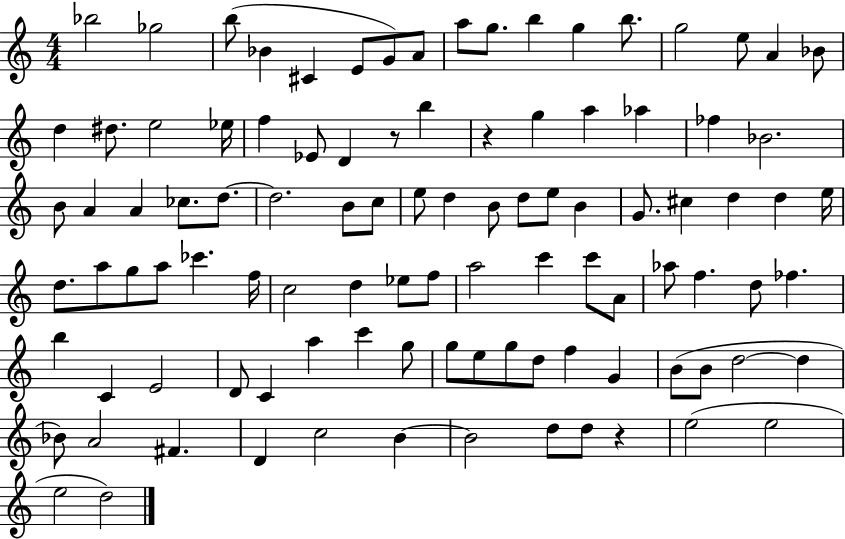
Bb5/h Gb5/h B5/e Bb4/q C#4/q E4/e G4/e A4/e A5/e G5/e. B5/q G5/q B5/e. G5/h E5/e A4/q Bb4/e D5/q D#5/e. E5/h Eb5/s F5/q Eb4/e D4/q R/e B5/q R/q G5/q A5/q Ab5/q Fb5/q Bb4/h. B4/e A4/q A4/q Cb5/e. D5/e. D5/h. B4/e C5/e E5/e D5/q B4/e D5/e E5/e B4/q G4/e. C#5/q D5/q D5/q E5/s D5/e. A5/e G5/e A5/e Cb6/q. F5/s C5/h D5/q Eb5/e F5/e A5/h C6/q C6/e A4/e Ab5/e F5/q. D5/e Fb5/q. B5/q C4/q E4/h D4/e C4/q A5/q C6/q G5/e G5/e E5/e G5/e D5/e F5/q G4/q B4/e B4/e D5/h D5/q Bb4/e A4/h F#4/q. D4/q C5/h B4/q B4/h D5/e D5/e R/q E5/h E5/h E5/h D5/h